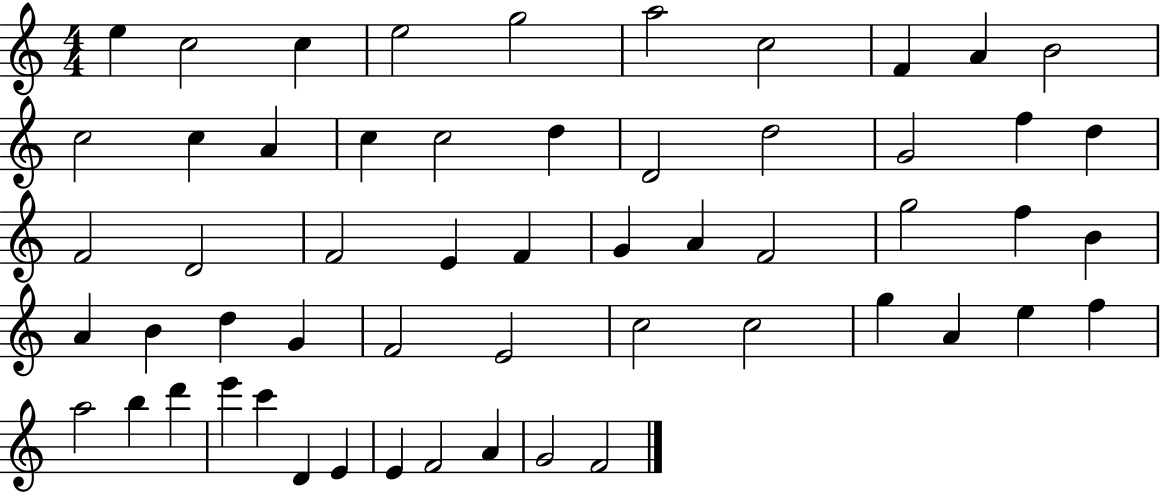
{
  \clef treble
  \numericTimeSignature
  \time 4/4
  \key c \major
  e''4 c''2 c''4 | e''2 g''2 | a''2 c''2 | f'4 a'4 b'2 | \break c''2 c''4 a'4 | c''4 c''2 d''4 | d'2 d''2 | g'2 f''4 d''4 | \break f'2 d'2 | f'2 e'4 f'4 | g'4 a'4 f'2 | g''2 f''4 b'4 | \break a'4 b'4 d''4 g'4 | f'2 e'2 | c''2 c''2 | g''4 a'4 e''4 f''4 | \break a''2 b''4 d'''4 | e'''4 c'''4 d'4 e'4 | e'4 f'2 a'4 | g'2 f'2 | \break \bar "|."
}